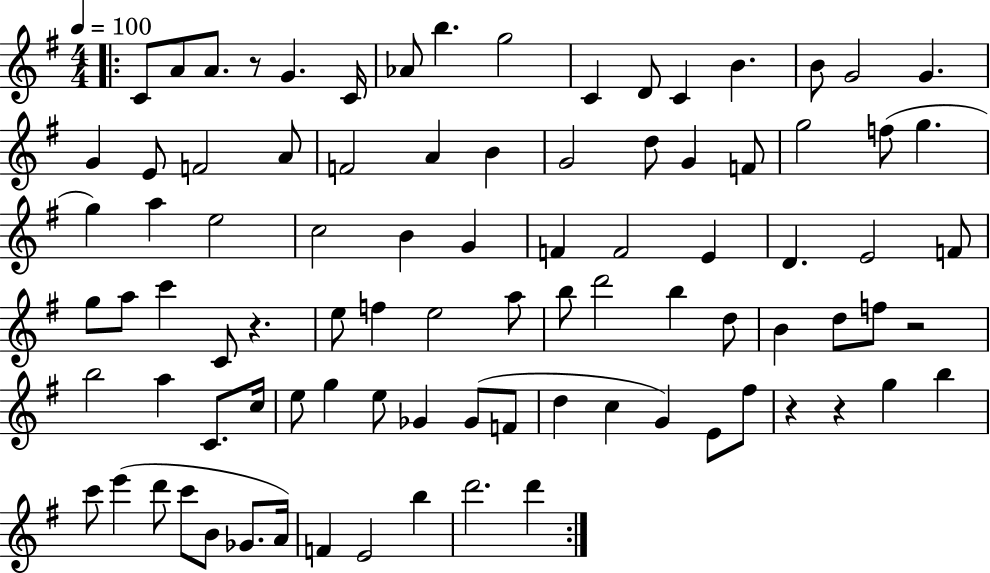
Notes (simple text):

C4/e A4/e A4/e. R/e G4/q. C4/s Ab4/e B5/q. G5/h C4/q D4/e C4/q B4/q. B4/e G4/h G4/q. G4/q E4/e F4/h A4/e F4/h A4/q B4/q G4/h D5/e G4/q F4/e G5/h F5/e G5/q. G5/q A5/q E5/h C5/h B4/q G4/q F4/q F4/h E4/q D4/q. E4/h F4/e G5/e A5/e C6/q C4/e R/q. E5/e F5/q E5/h A5/e B5/e D6/h B5/q D5/e B4/q D5/e F5/e R/h B5/h A5/q C4/e. C5/s E5/e G5/q E5/e Gb4/q Gb4/e F4/e D5/q C5/q G4/q E4/e F#5/e R/q R/q G5/q B5/q C6/e E6/q D6/e C6/e B4/e Gb4/e. A4/s F4/q E4/h B5/q D6/h. D6/q